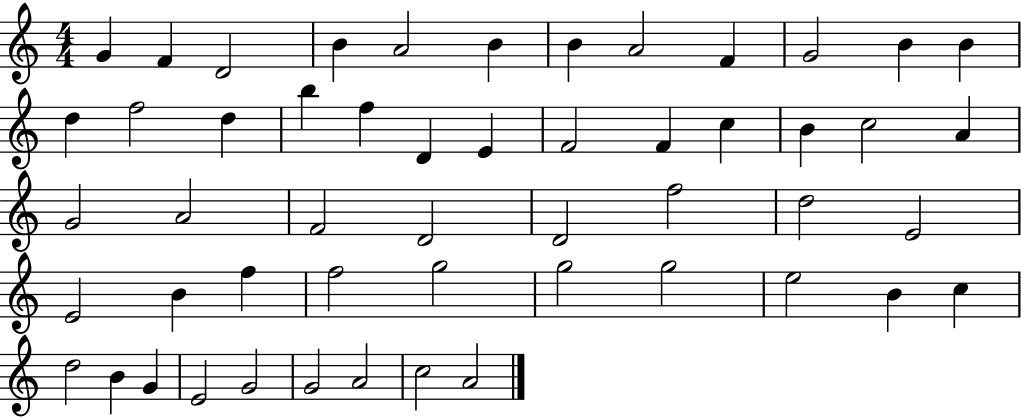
{
  \clef treble
  \numericTimeSignature
  \time 4/4
  \key c \major
  g'4 f'4 d'2 | b'4 a'2 b'4 | b'4 a'2 f'4 | g'2 b'4 b'4 | \break d''4 f''2 d''4 | b''4 f''4 d'4 e'4 | f'2 f'4 c''4 | b'4 c''2 a'4 | \break g'2 a'2 | f'2 d'2 | d'2 f''2 | d''2 e'2 | \break e'2 b'4 f''4 | f''2 g''2 | g''2 g''2 | e''2 b'4 c''4 | \break d''2 b'4 g'4 | e'2 g'2 | g'2 a'2 | c''2 a'2 | \break \bar "|."
}